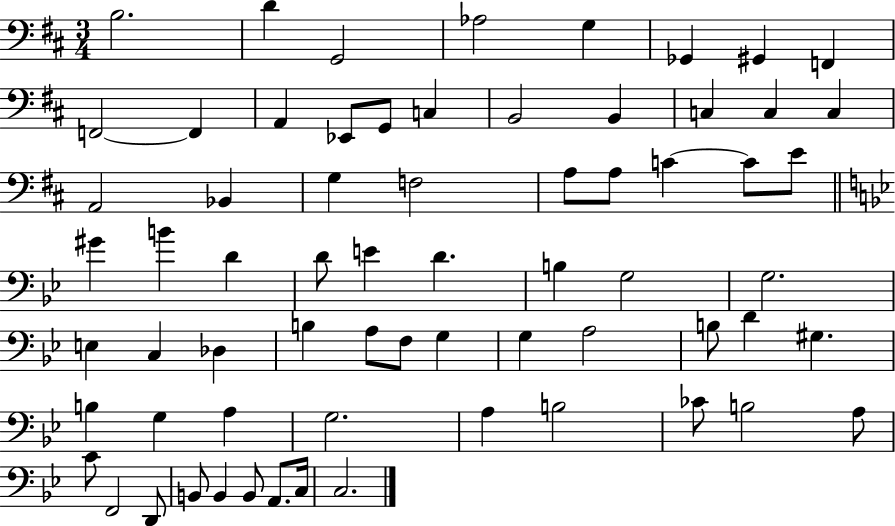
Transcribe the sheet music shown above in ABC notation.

X:1
T:
M:3/4
L:1/8
K:D clef=bass
B,6 | D2 G,,4 | _A,4 G,2 | _G,,2 ^G,,2 =F,,2 |
=F,,4- =F,,2 | A,,2 _E,, G,, =C,2 | B,,4 B,,2 | =C,2 =C,2 =C,2 |
A,,4 _B,,2 | G,2 =F,4 | A, A, =C2- =C E ||
K:Bb clef=bass
^G2 =B2 D2 | D =E2 D3 | =B,2 G,4 | G,6 |
=E,2 C,2 _D,2 | =B,2 A, F, G,2 | G,2 A,4 | =B, D2 ^G,3 |
=B,2 G,2 A,2 | G,6 | A,2 =B,4 | _C =B,4 A, |
C F,,4 D,, | =B,, =B,,2 =B,, A,,3/2 C,/2 | C,6 |]